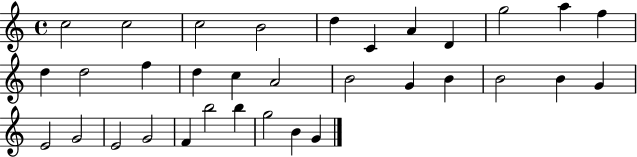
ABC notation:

X:1
T:
M:C
L:1/8
K:C
c4 c4 | c4 B4 | d2 C2 A2 D2 | g4 a2 f2 |
d2 d4 f2 | d2 c2 A4 | B4 G2 B2 | B4 B2 G2 |
E4 G4 | E4 G4 | F2 b4 b2 | g4 B2 G2 |]